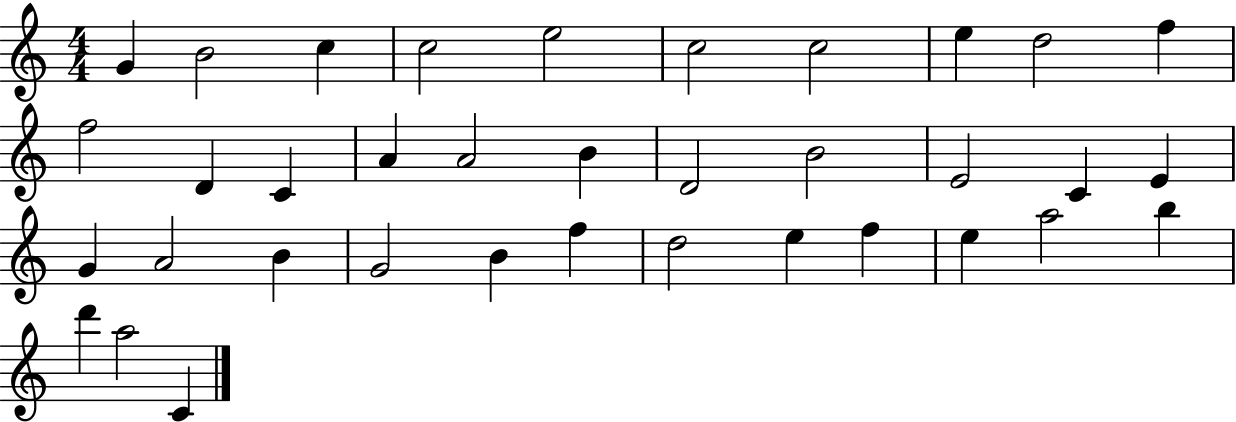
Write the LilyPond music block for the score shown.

{
  \clef treble
  \numericTimeSignature
  \time 4/4
  \key c \major
  g'4 b'2 c''4 | c''2 e''2 | c''2 c''2 | e''4 d''2 f''4 | \break f''2 d'4 c'4 | a'4 a'2 b'4 | d'2 b'2 | e'2 c'4 e'4 | \break g'4 a'2 b'4 | g'2 b'4 f''4 | d''2 e''4 f''4 | e''4 a''2 b''4 | \break d'''4 a''2 c'4 | \bar "|."
}